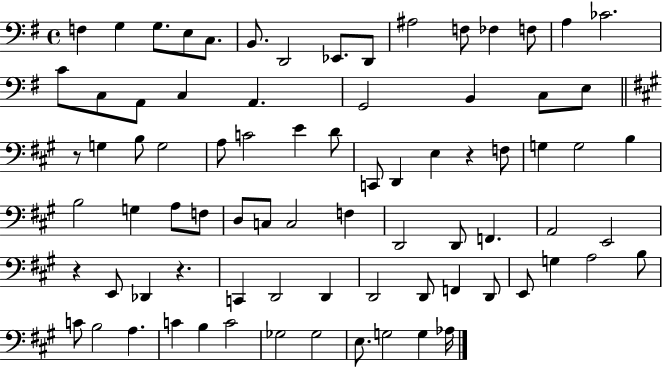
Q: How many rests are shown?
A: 4